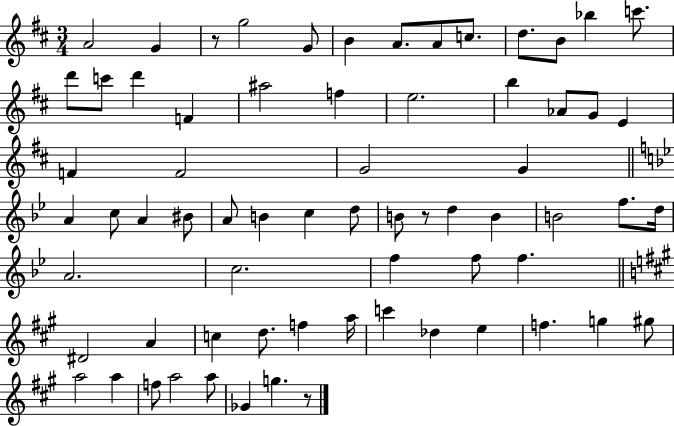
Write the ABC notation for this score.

X:1
T:
M:3/4
L:1/8
K:D
A4 G2 | z g4 G | B2 A3/2 A =c3/2 | d3/2 B _b2 =c'3/2 |
d' =c' d'2 =F2 | ^a4 =f2 | e6 | b2 _A G E2 |
=F2 =F4 | G4 G2 ||
K:Gm
A2 c A2 ^B | A =B2 c2 d | =B z d2 =B2 | =B4 f3/2 d/2 |
A6 | c6 | f2 f f3 ||
K:A
^D4 A2 | =c2 d3/2 =f2 a/2 | =c'2 _d2 e2 | =f3 =g2 ^g |
a4 a2 | =f a4 a | _G2 =g3 z |]